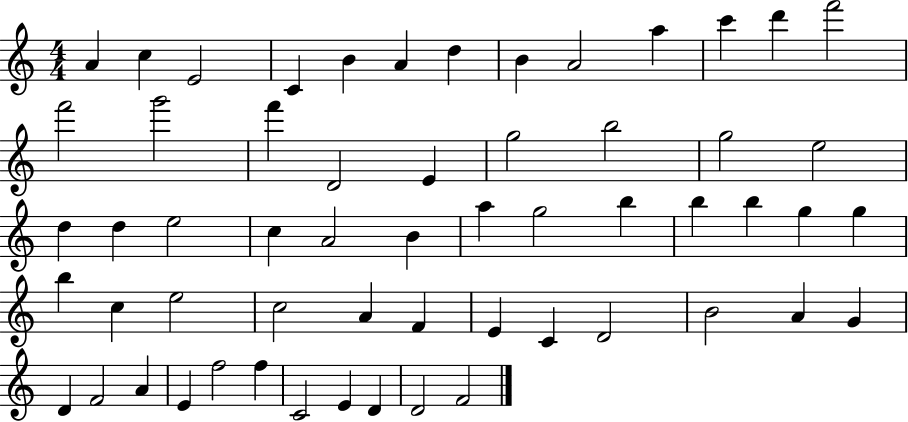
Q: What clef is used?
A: treble